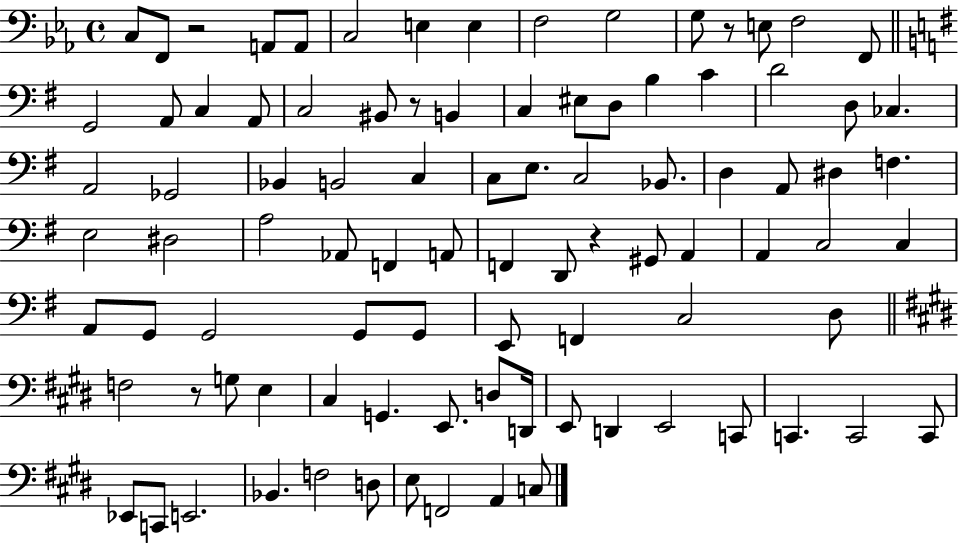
X:1
T:
M:C
L:1/8
K:Eb clef=bass
C, F,, z4 =A,, =A,, | C,4 =E,2 =E,2 | F,4 G,4 | G, z =E, F,4 F,, ||
K:Em clef=bass
G,,4 A,, C,2 A,, | C,4 ^B,, z =B,,2 | C,2 ^E, D, B,2 C2 | D4 D, _C,3 |
A,,4 _G,,4 | _B,,2 =B,,4 C,2 | C, E,3/2 C,4 _B,,3/2 | D,2 A,, ^D,2 =F,3 |
E,4 ^D,4 | A,4 _A,, =F,,2 =A,, | =F,,2 D,, z2 ^G,, A,,2 | A,,2 C,4 C,2 |
A,, G,, G,,4 G,, G,, | E,, =F,,2 C,4 D, ||
K:E clef=bass
=F,4 z =G, E,2 | C,2 =G,,3 E,,3/2 =D, =D,,/2 | E,, =D,,2 E,,4 =C,, | =C,,3 =C,,4 =C,, |
_E,, =C,, =E,,6 | _B,,3 =F,4 =D, | E, =F,,4 A,,2 =C, |]